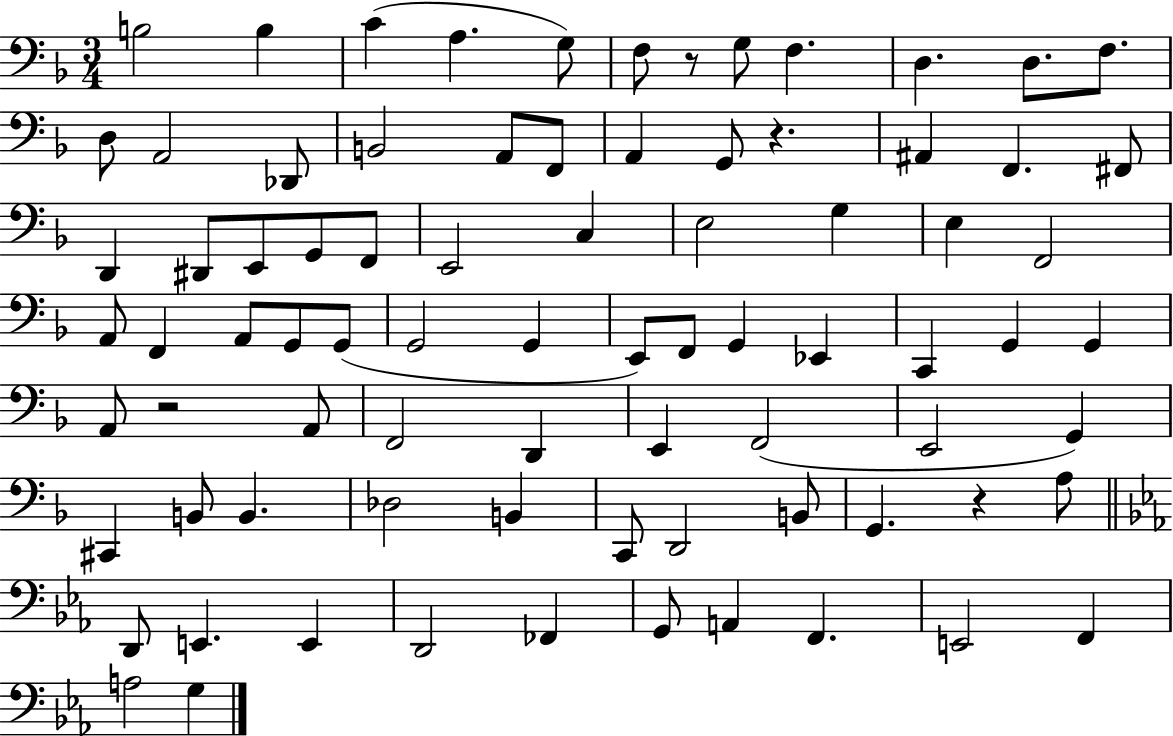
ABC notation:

X:1
T:
M:3/4
L:1/8
K:F clef=bass
=B,4 =B,2 | (C2 A,3 G,) | F, z G, F,3 | D,3 D,3/2 F,3/2 |
D, A,,4 _D,, | =B,,4 A,, F,, | A,,2 G,, z3 | ^A,,2 F,,3 ^F,, |
D,,2 ^D,, E,, G,, F,, | E,,4 C,2 | E,4 G,2 | E,2 F,,4 |
A,, F,,2 A,, G,, (G,, | G,,4 G,,2 | E,,) F,, G,,2 _E,,2 | C,,2 G,,2 G,,2 |
A,, z4 A,, | F,,4 D,,2 | E,,2 (F,,4 | E,,4 G,,2) |
^C,,2 =B,, =B,,3 | _D,4 =B,,2 | C,, D,,4 =B,, | G,,3 z2 A, ||
K:Cm clef=bass
D,, =E,,3 =E,,2 | D,,4 _F,,2 | G,, =A,,2 F,,3 | =E,,4 F,,2 |
=A,4 G,2 |]